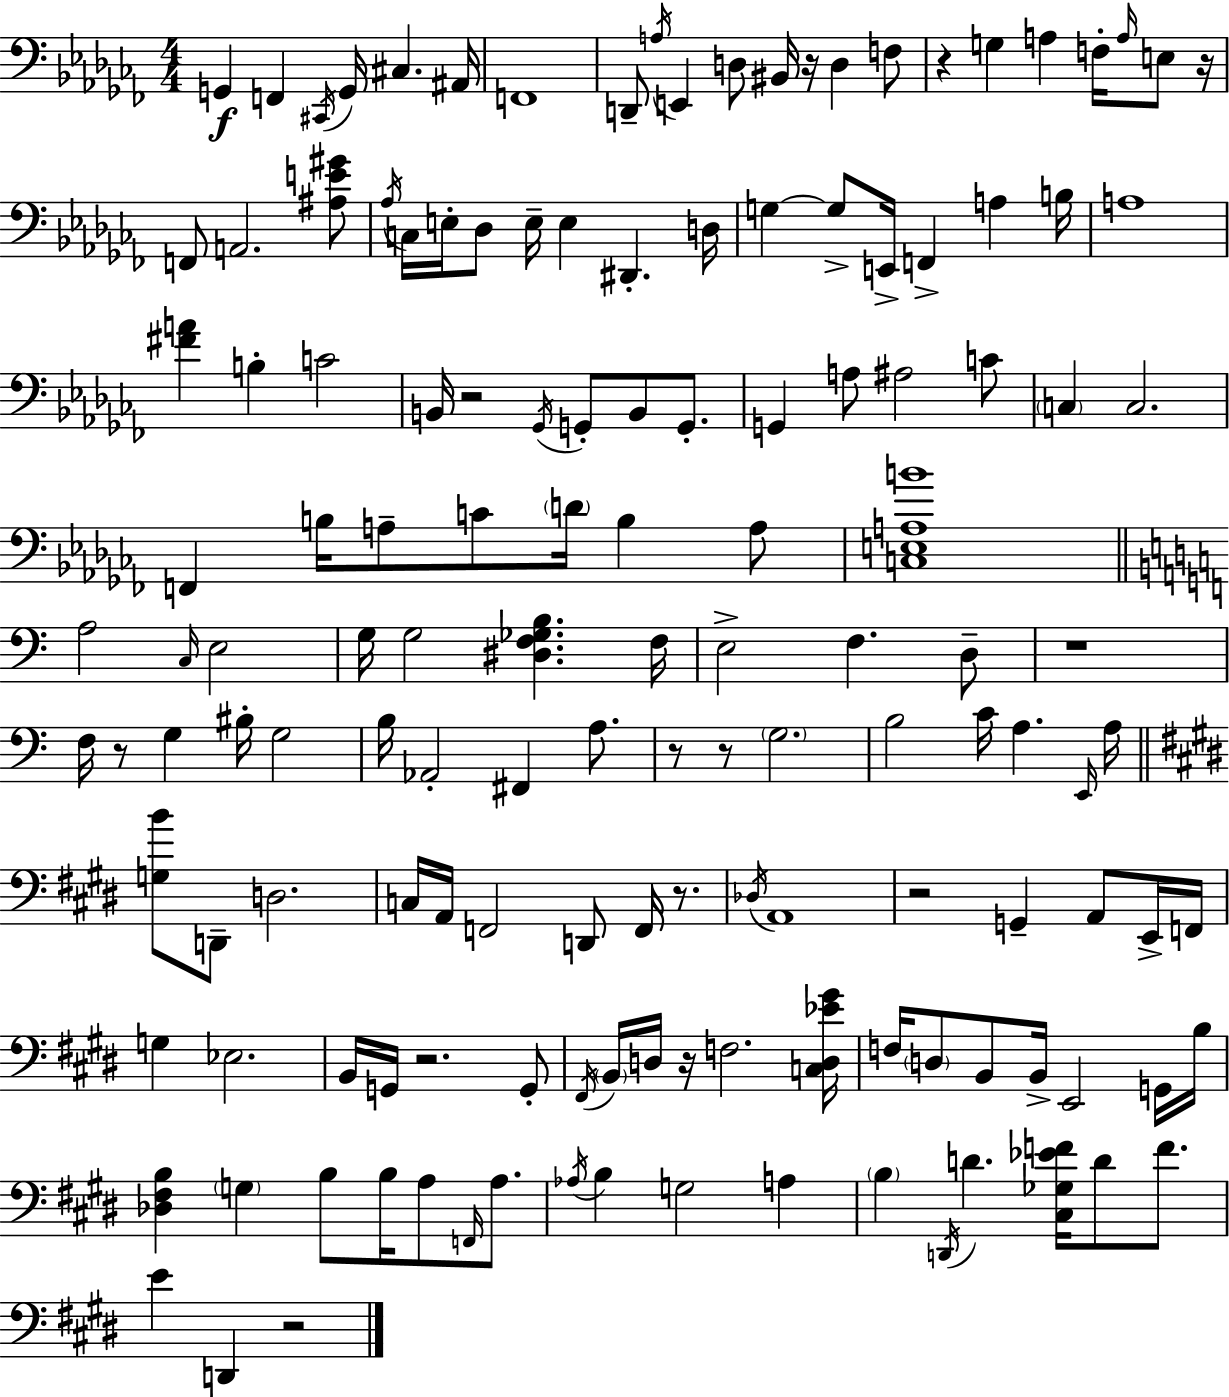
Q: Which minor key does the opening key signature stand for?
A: Ab minor